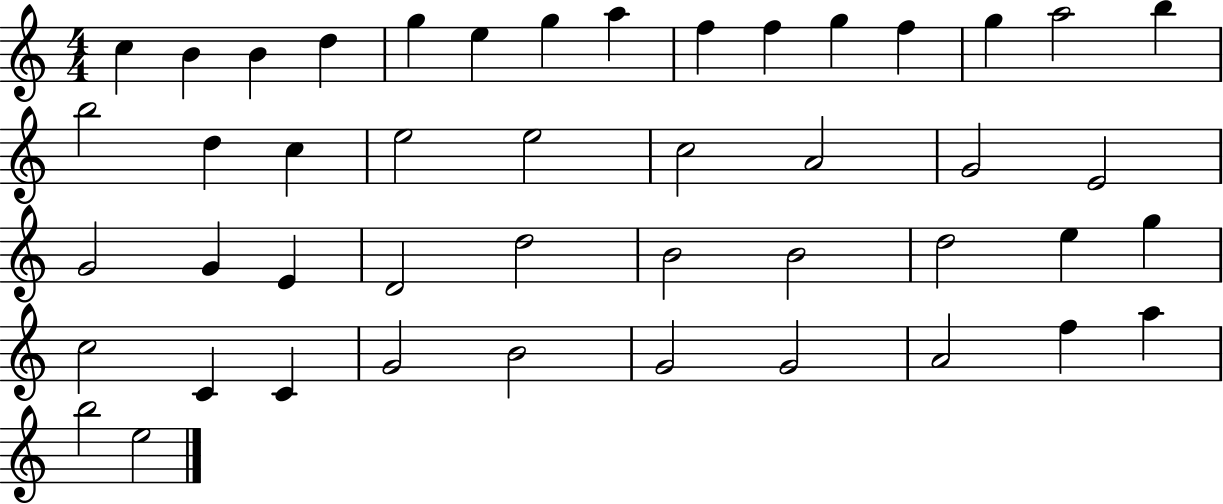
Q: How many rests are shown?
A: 0